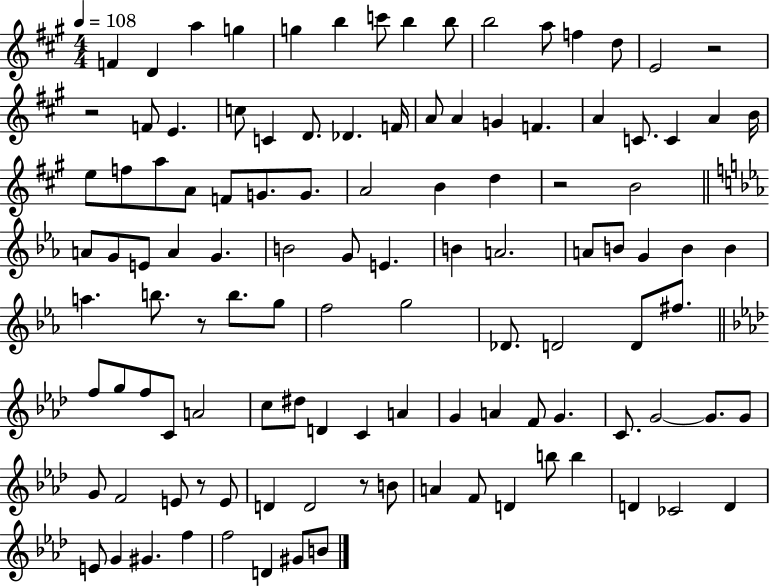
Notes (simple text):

F4/q D4/q A5/q G5/q G5/q B5/q C6/e B5/q B5/e B5/h A5/e F5/q D5/e E4/h R/h R/h F4/e E4/q. C5/e C4/q D4/e. Db4/q. F4/s A4/e A4/q G4/q F4/q. A4/q C4/e. C4/q A4/q B4/s E5/e F5/e A5/e A4/e F4/e G4/e. G4/e. A4/h B4/q D5/q R/h B4/h A4/e G4/e E4/e A4/q G4/q. B4/h G4/e E4/q. B4/q A4/h. A4/e B4/e G4/q B4/q B4/q A5/q. B5/e. R/e B5/e. G5/e F5/h G5/h Db4/e. D4/h D4/e F#5/e. F5/e G5/e F5/e C4/e A4/h C5/e D#5/e D4/q C4/q A4/q G4/q A4/q F4/e G4/q. C4/e. G4/h G4/e. G4/e G4/e F4/h E4/e R/e E4/e D4/q D4/h R/e B4/e A4/q F4/e D4/q B5/e B5/q D4/q Cb4/h D4/q E4/e G4/q G#4/q. F5/q F5/h D4/q G#4/e B4/e